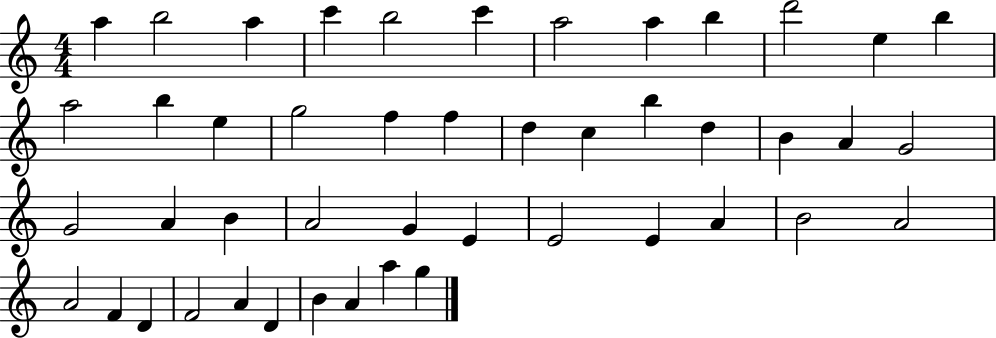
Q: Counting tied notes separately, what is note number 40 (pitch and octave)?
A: F4